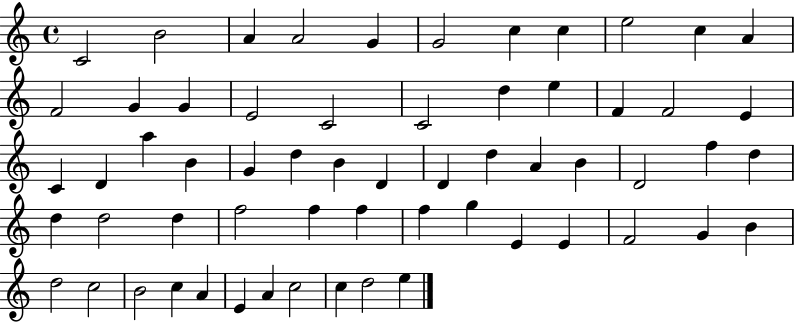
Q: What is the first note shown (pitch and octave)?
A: C4